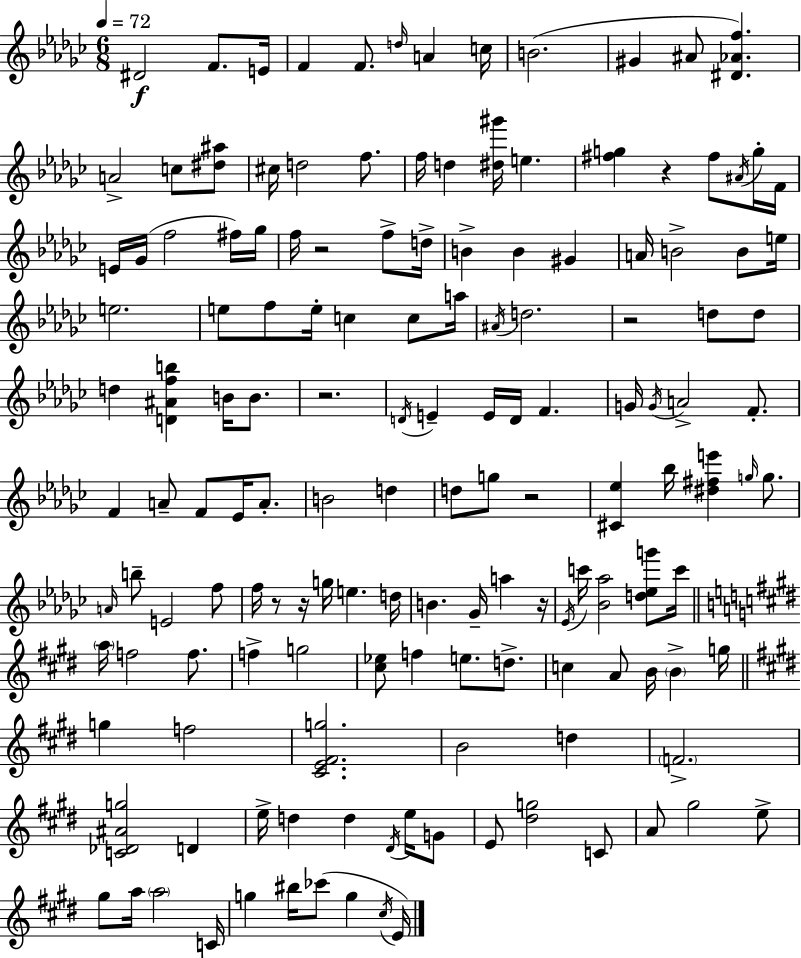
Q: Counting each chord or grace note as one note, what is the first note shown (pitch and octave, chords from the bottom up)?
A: D#4